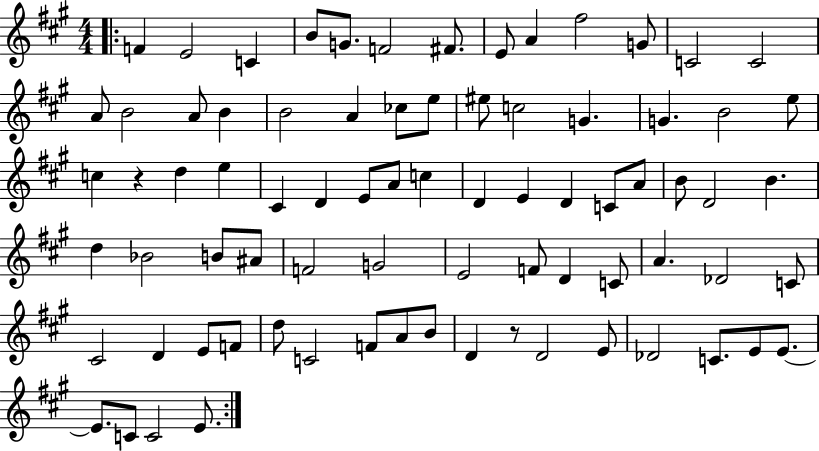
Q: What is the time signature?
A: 4/4